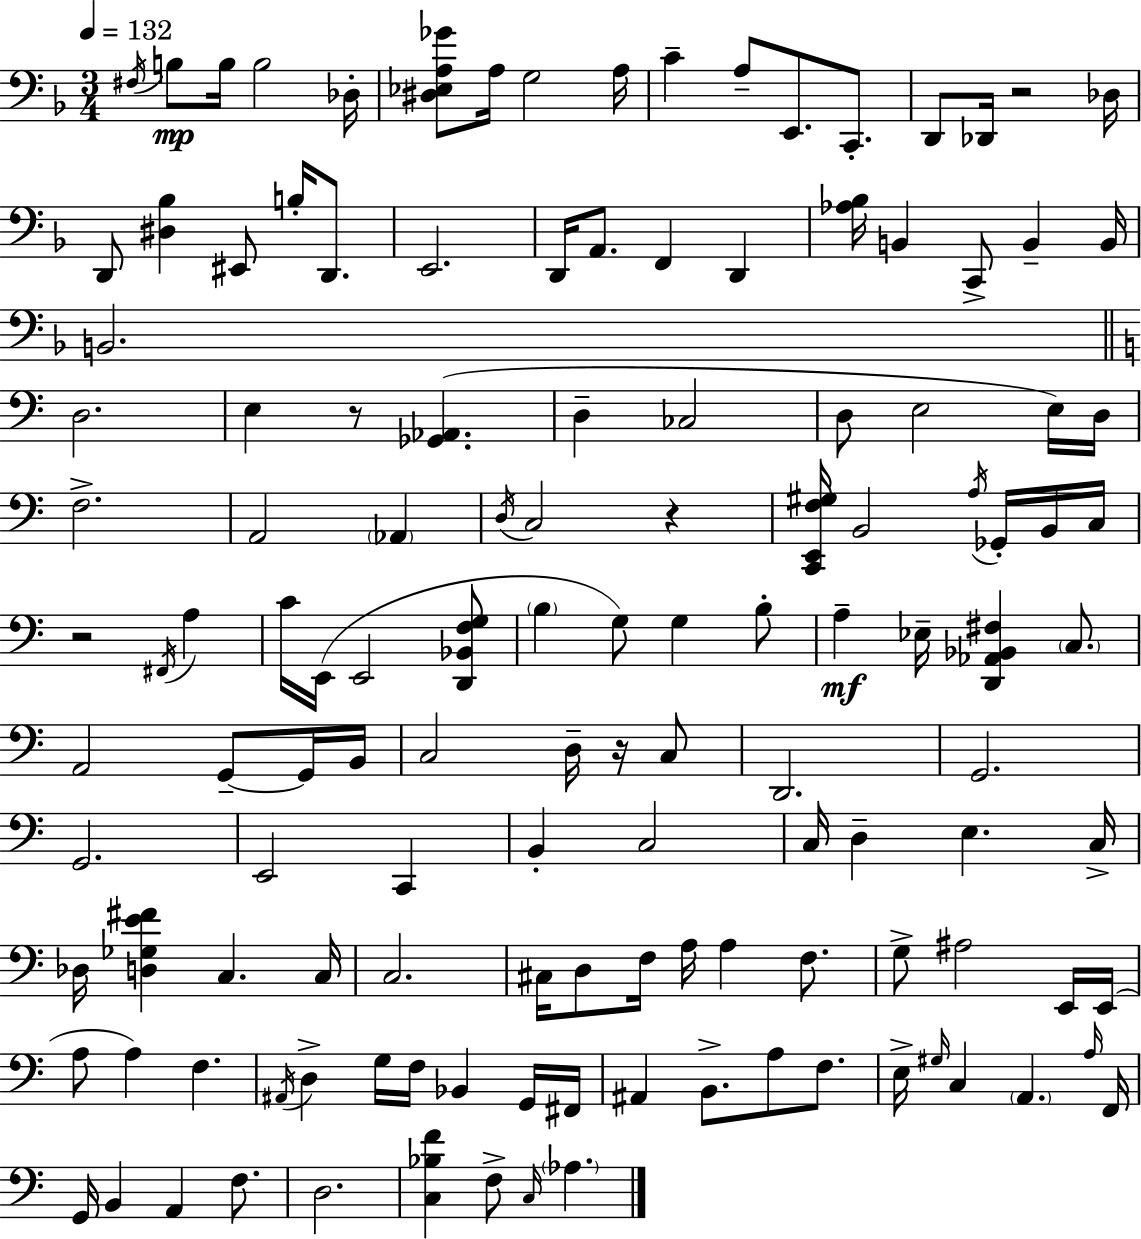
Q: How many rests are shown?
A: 5